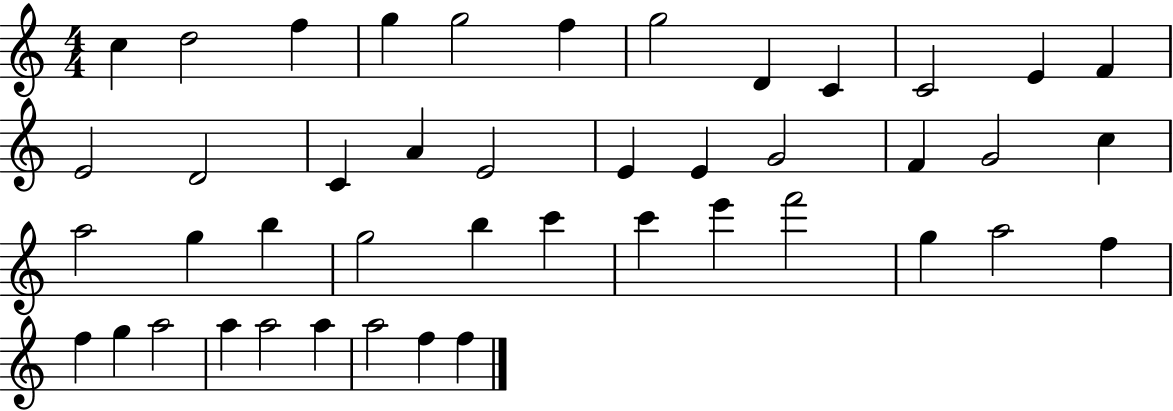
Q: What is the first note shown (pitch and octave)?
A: C5